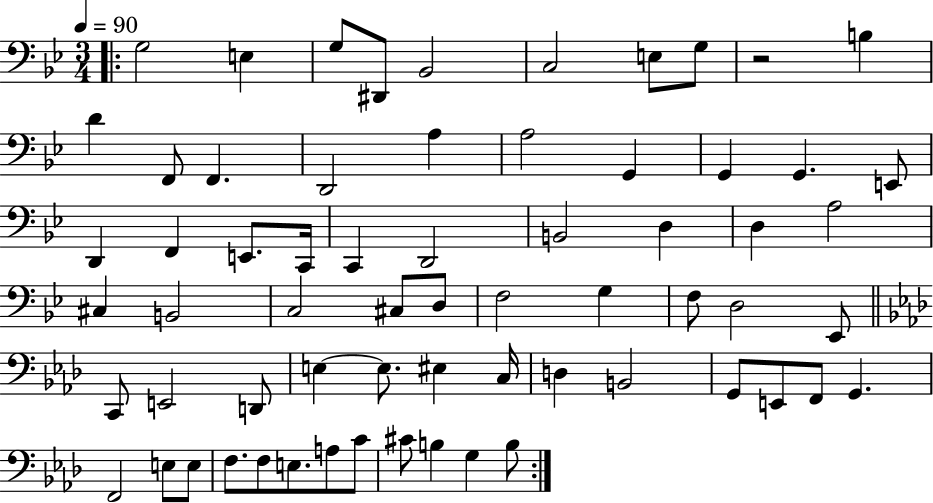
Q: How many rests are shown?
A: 1